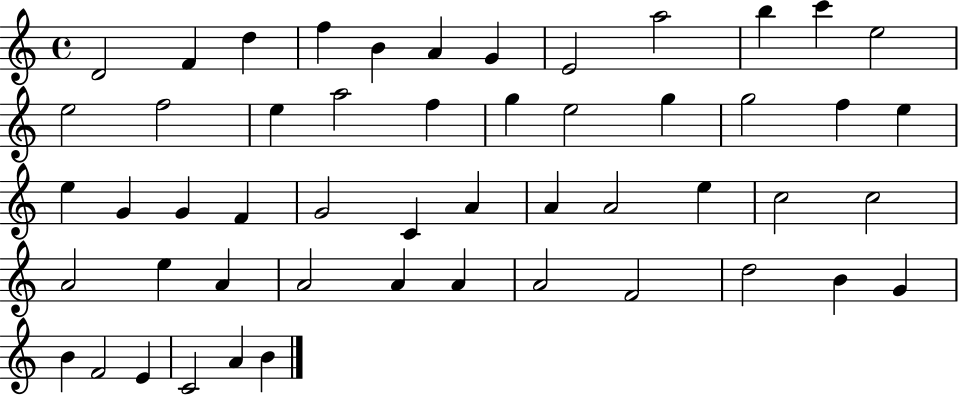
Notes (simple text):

D4/h F4/q D5/q F5/q B4/q A4/q G4/q E4/h A5/h B5/q C6/q E5/h E5/h F5/h E5/q A5/h F5/q G5/q E5/h G5/q G5/h F5/q E5/q E5/q G4/q G4/q F4/q G4/h C4/q A4/q A4/q A4/h E5/q C5/h C5/h A4/h E5/q A4/q A4/h A4/q A4/q A4/h F4/h D5/h B4/q G4/q B4/q F4/h E4/q C4/h A4/q B4/q